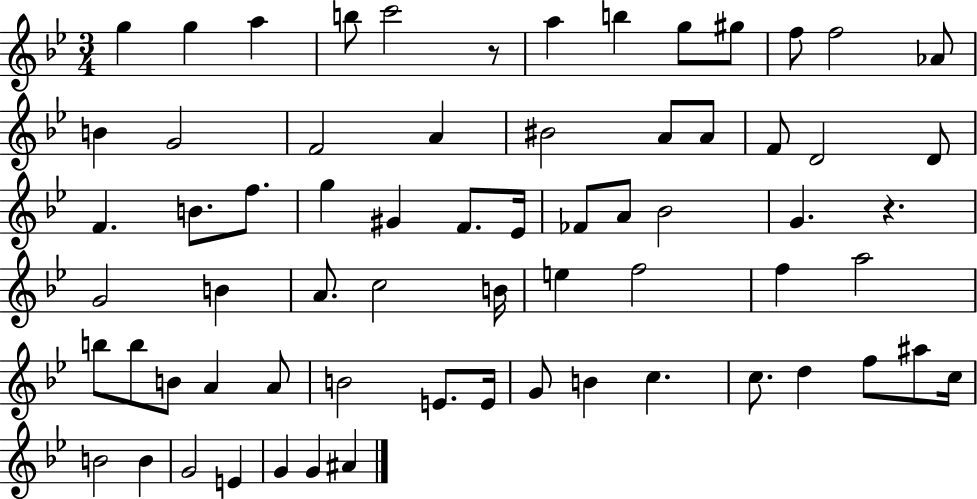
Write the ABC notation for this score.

X:1
T:
M:3/4
L:1/8
K:Bb
g2 g2 a2 | =b c'4 z | a2 =b2 g ^g | f f4 _A |
=B2 G4 | F4 A2 | ^B4 A A | F D4 D |
F3 =B3/2 f3/2 | g2 ^G2 F3/2 E/2 | _F A B4 | G3 z3 |
G4 =B2 | A3/2 c4 =B/2 | =e2 f4 | f2 a4 |
=b =b =B A2 A | =B4 =E3/2 =E/2 | G =B2 c3 | c3/2 d2 f ^a c/2 |
=B4 =B2 | G4 =E2 | G2 G2 ^A2 |]